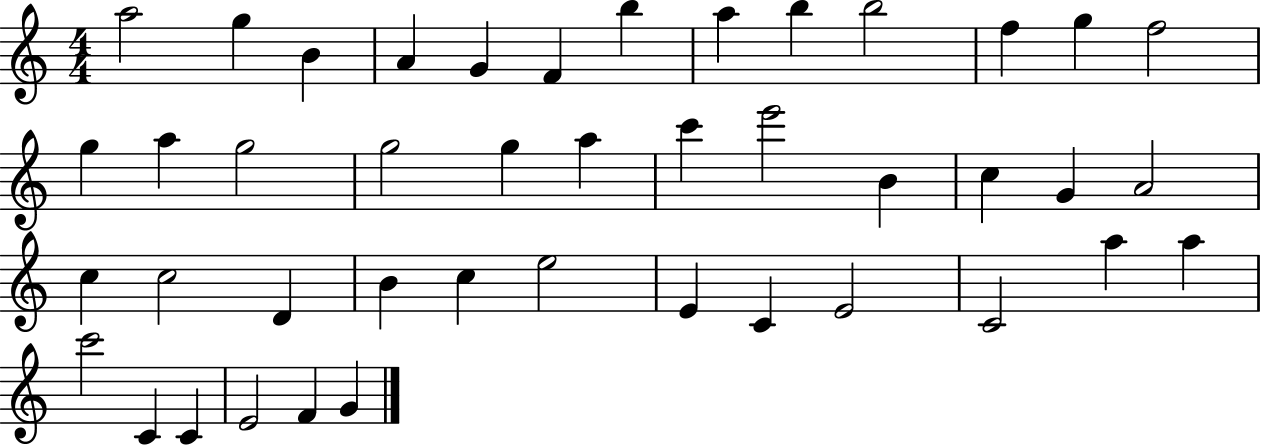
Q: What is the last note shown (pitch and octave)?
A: G4